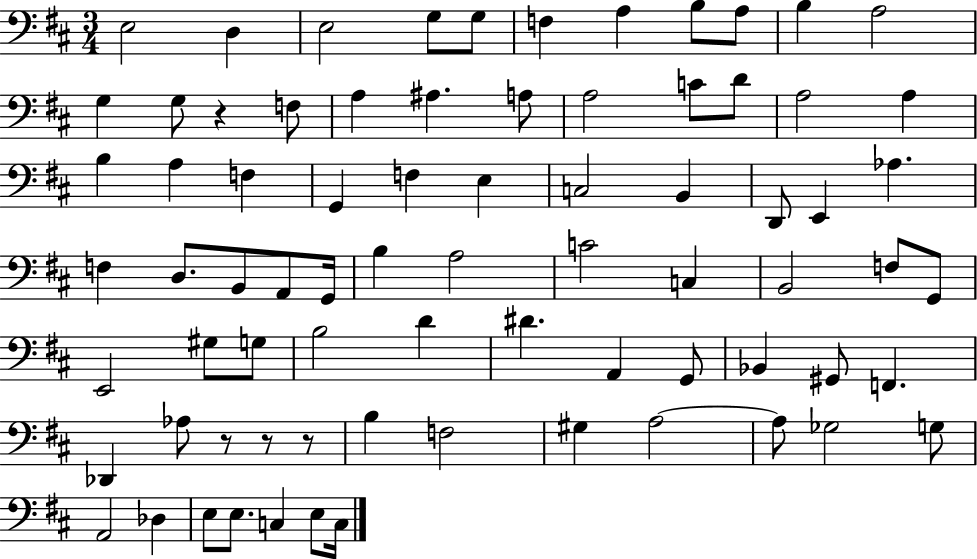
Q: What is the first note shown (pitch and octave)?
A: E3